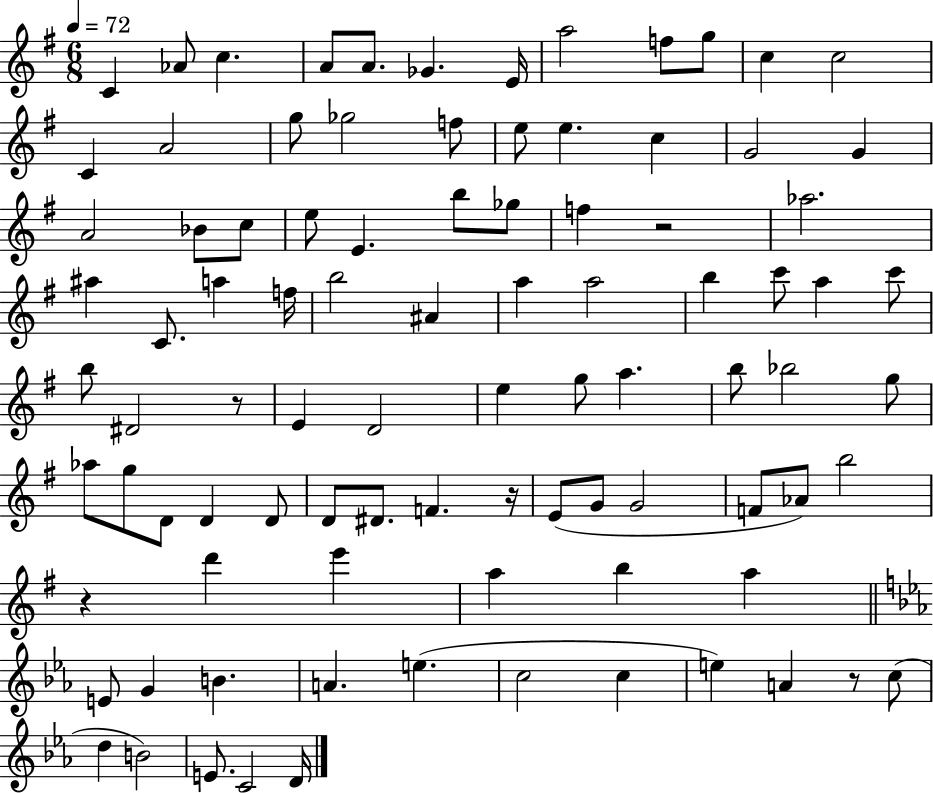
C4/q Ab4/e C5/q. A4/e A4/e. Gb4/q. E4/s A5/h F5/e G5/e C5/q C5/h C4/q A4/h G5/e Gb5/h F5/e E5/e E5/q. C5/q G4/h G4/q A4/h Bb4/e C5/e E5/e E4/q. B5/e Gb5/e F5/q R/h Ab5/h. A#5/q C4/e. A5/q F5/s B5/h A#4/q A5/q A5/h B5/q C6/e A5/q C6/e B5/e D#4/h R/e E4/q D4/h E5/q G5/e A5/q. B5/e Bb5/h G5/e Ab5/e G5/e D4/e D4/q D4/e D4/e D#4/e. F4/q. R/s E4/e G4/e G4/h F4/e Ab4/e B5/h R/q D6/q E6/q A5/q B5/q A5/q E4/e G4/q B4/q. A4/q. E5/q. C5/h C5/q E5/q A4/q R/e C5/e D5/q B4/h E4/e. C4/h D4/s